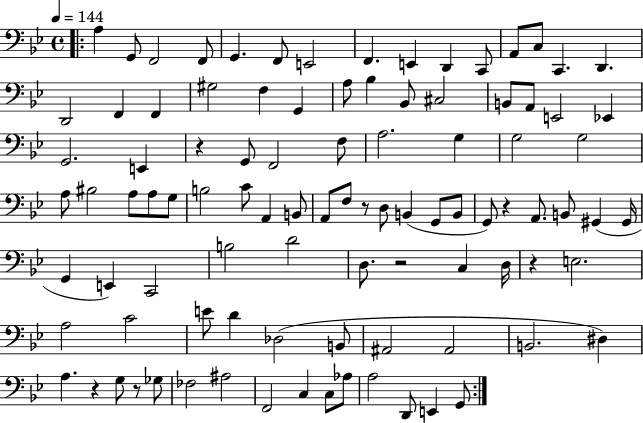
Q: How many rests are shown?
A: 7